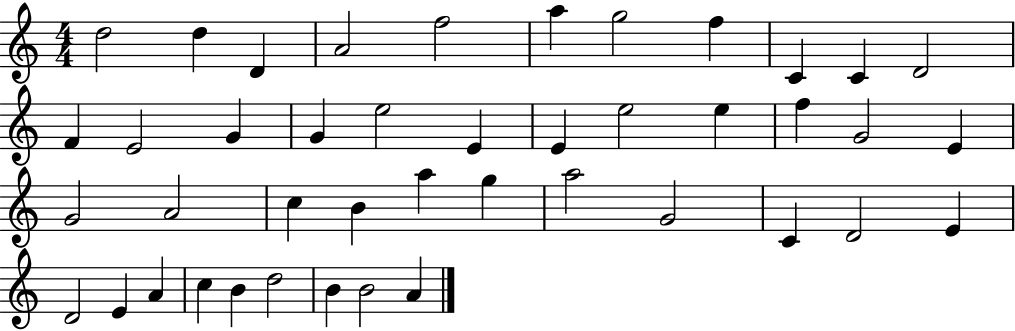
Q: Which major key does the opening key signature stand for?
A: C major